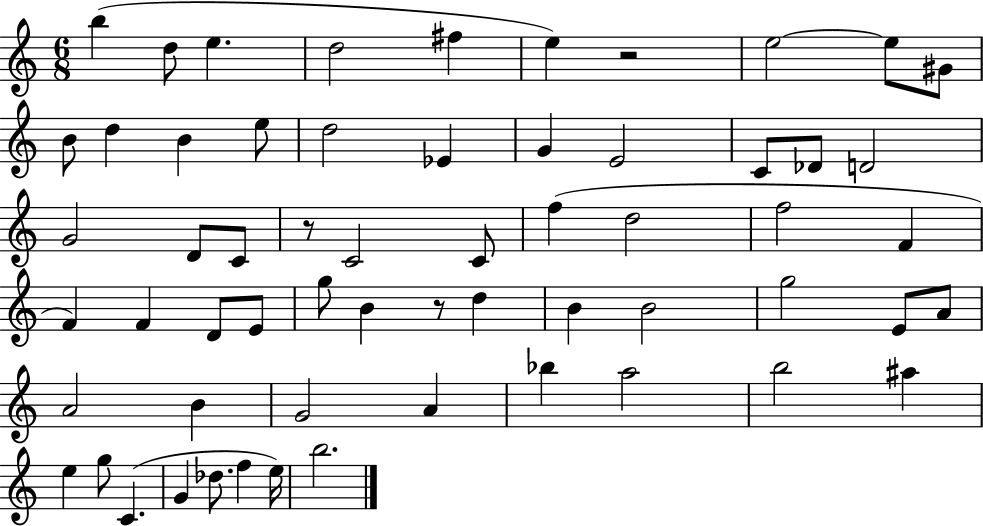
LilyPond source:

{
  \clef treble
  \numericTimeSignature
  \time 6/8
  \key c \major
  b''4( d''8 e''4. | d''2 fis''4 | e''4) r2 | e''2~ e''8 gis'8 | \break b'8 d''4 b'4 e''8 | d''2 ees'4 | g'4 e'2 | c'8 des'8 d'2 | \break g'2 d'8 c'8 | r8 c'2 c'8 | f''4( d''2 | f''2 f'4 | \break f'4) f'4 d'8 e'8 | g''8 b'4 r8 d''4 | b'4 b'2 | g''2 e'8 a'8 | \break a'2 b'4 | g'2 a'4 | bes''4 a''2 | b''2 ais''4 | \break e''4 g''8 c'4.( | g'4 des''8. f''4 e''16) | b''2. | \bar "|."
}